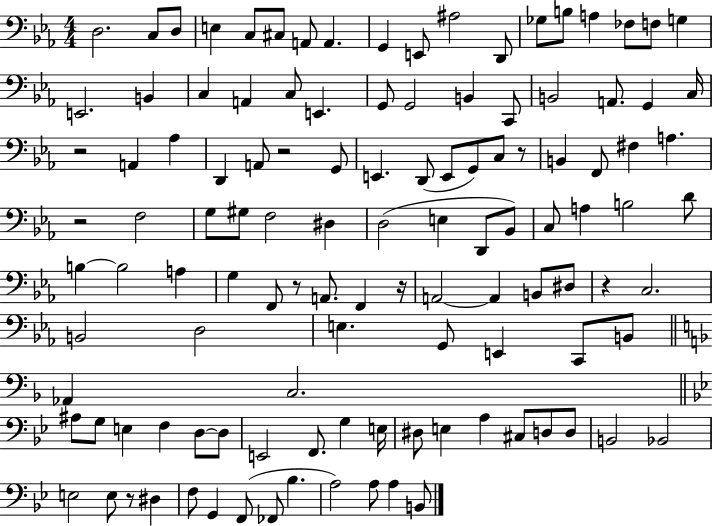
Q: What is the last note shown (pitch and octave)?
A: B2